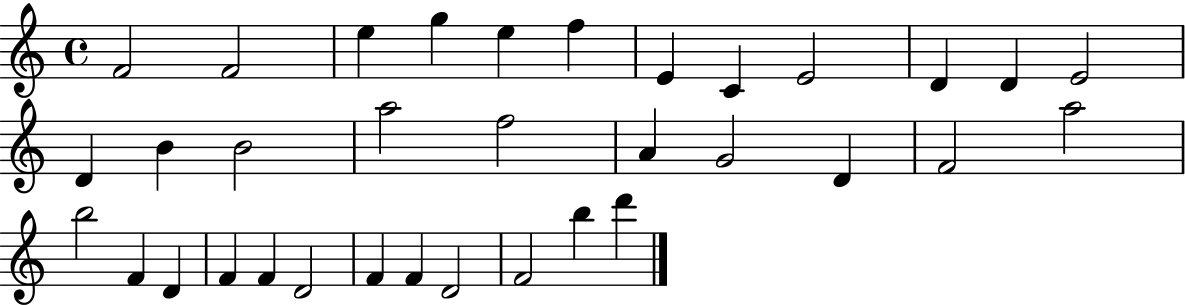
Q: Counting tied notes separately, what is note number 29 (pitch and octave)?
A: F4